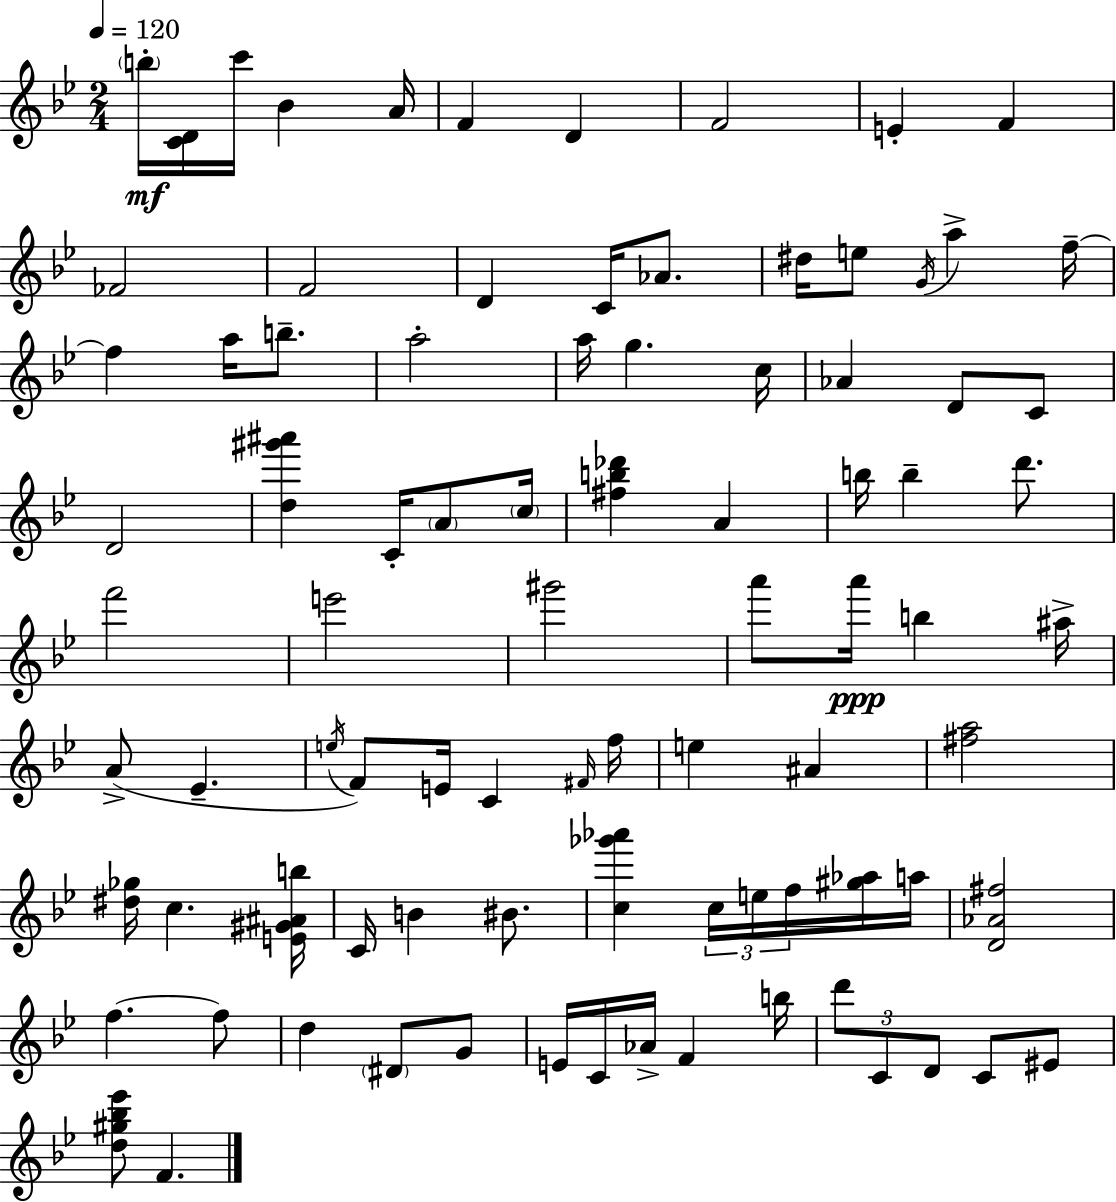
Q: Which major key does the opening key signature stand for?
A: Bb major